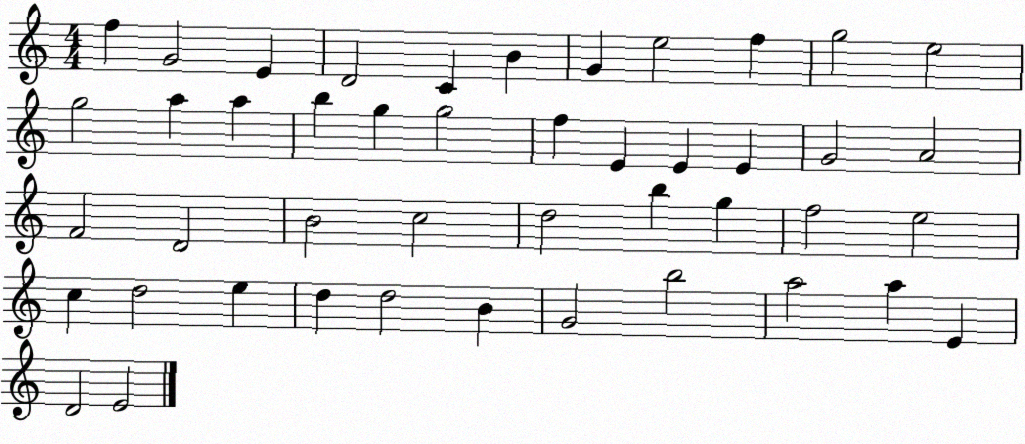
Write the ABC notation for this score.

X:1
T:
M:4/4
L:1/8
K:C
f2 G4 E2 | D4 C2 B2 | G2 e4 f2 | g4 e4 |
g4 a2 a2 | b2 g2 g4 | f2 E2 E2 E2 | G4 A4 |
F4 D4 | B4 c4 | d4 b2 g2 | f4 e4 |
c2 d4 e2 | d2 d4 B2 | G4 b4 | a4 a2 E2 |
D4 E4 |]